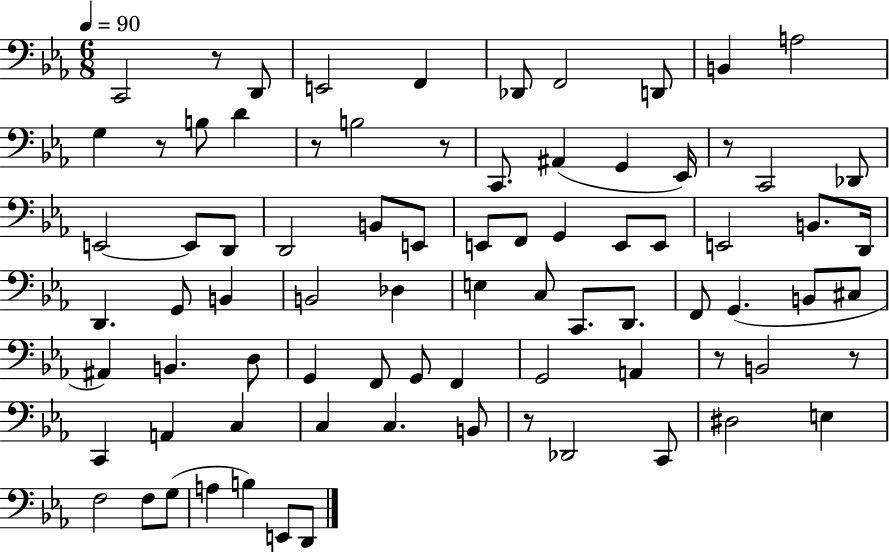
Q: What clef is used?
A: bass